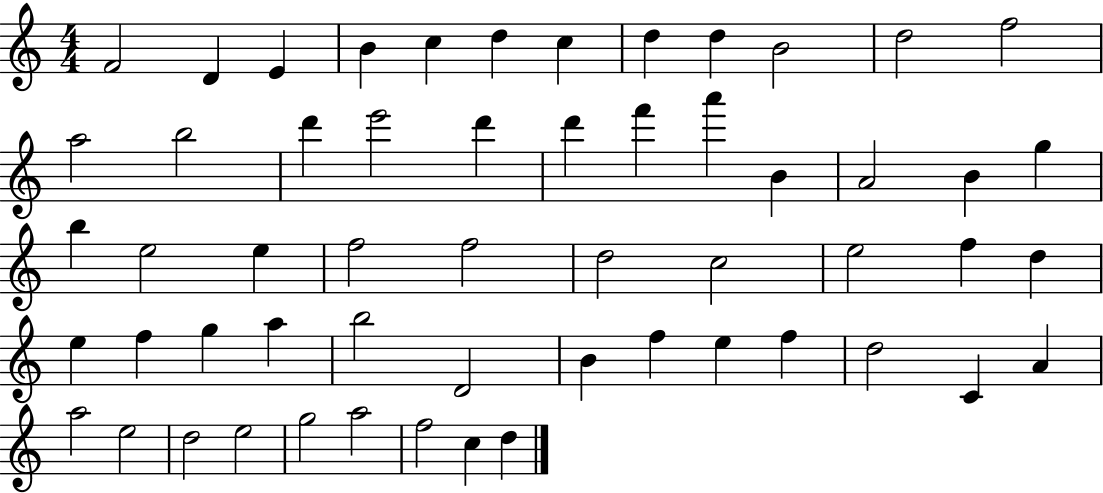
{
  \clef treble
  \numericTimeSignature
  \time 4/4
  \key c \major
  f'2 d'4 e'4 | b'4 c''4 d''4 c''4 | d''4 d''4 b'2 | d''2 f''2 | \break a''2 b''2 | d'''4 e'''2 d'''4 | d'''4 f'''4 a'''4 b'4 | a'2 b'4 g''4 | \break b''4 e''2 e''4 | f''2 f''2 | d''2 c''2 | e''2 f''4 d''4 | \break e''4 f''4 g''4 a''4 | b''2 d'2 | b'4 f''4 e''4 f''4 | d''2 c'4 a'4 | \break a''2 e''2 | d''2 e''2 | g''2 a''2 | f''2 c''4 d''4 | \break \bar "|."
}